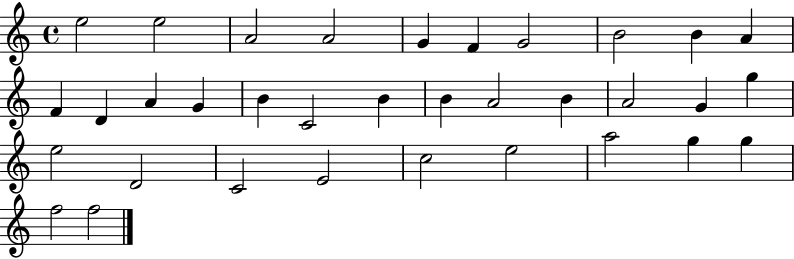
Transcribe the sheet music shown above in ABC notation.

X:1
T:
M:C
L:1/8
K:C
e4 e4 | A4 A4 | G2 F2 G4 | B4 B2 A2 |
F2 D2 A2 G2 | B2 C4 B2 | B2 A4 B2 | A4 G2 g2 |
e4 D4 | C4 E4 | c4 e4 | a4 g2 g2 |
f4 f4 |]